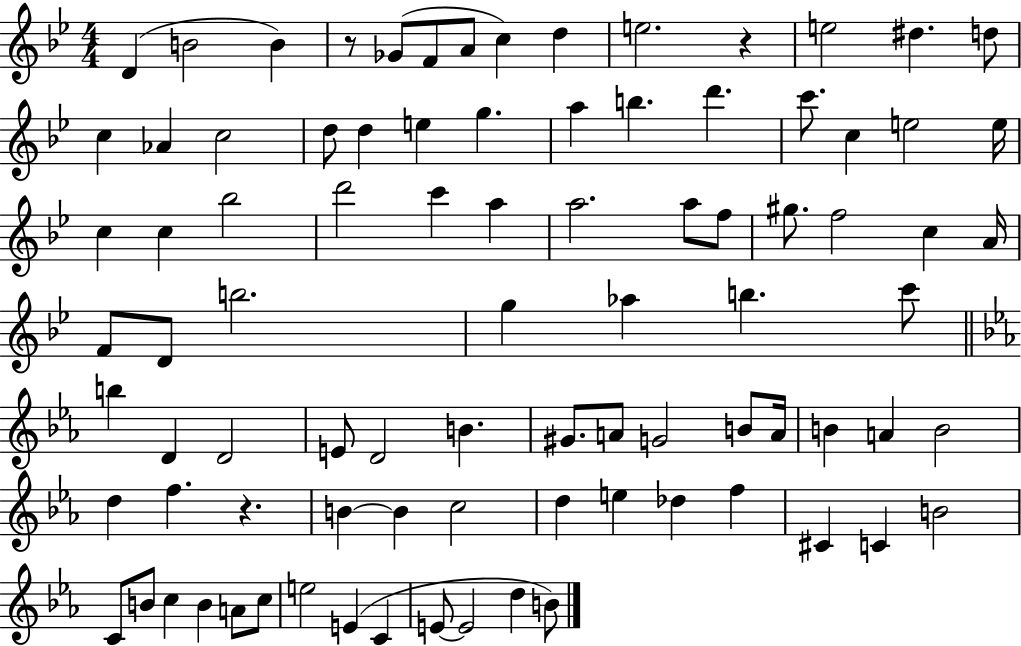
D4/q B4/h B4/q R/e Gb4/e F4/e A4/e C5/q D5/q E5/h. R/q E5/h D#5/q. D5/e C5/q Ab4/q C5/h D5/e D5/q E5/q G5/q. A5/q B5/q. D6/q. C6/e. C5/q E5/h E5/s C5/q C5/q Bb5/h D6/h C6/q A5/q A5/h. A5/e F5/e G#5/e. F5/h C5/q A4/s F4/e D4/e B5/h. G5/q Ab5/q B5/q. C6/e B5/q D4/q D4/h E4/e D4/h B4/q. G#4/e. A4/e G4/h B4/e A4/s B4/q A4/q B4/h D5/q F5/q. R/q. B4/q B4/q C5/h D5/q E5/q Db5/q F5/q C#4/q C4/q B4/h C4/e B4/e C5/q B4/q A4/e C5/e E5/h E4/q C4/q E4/e E4/h D5/q B4/e